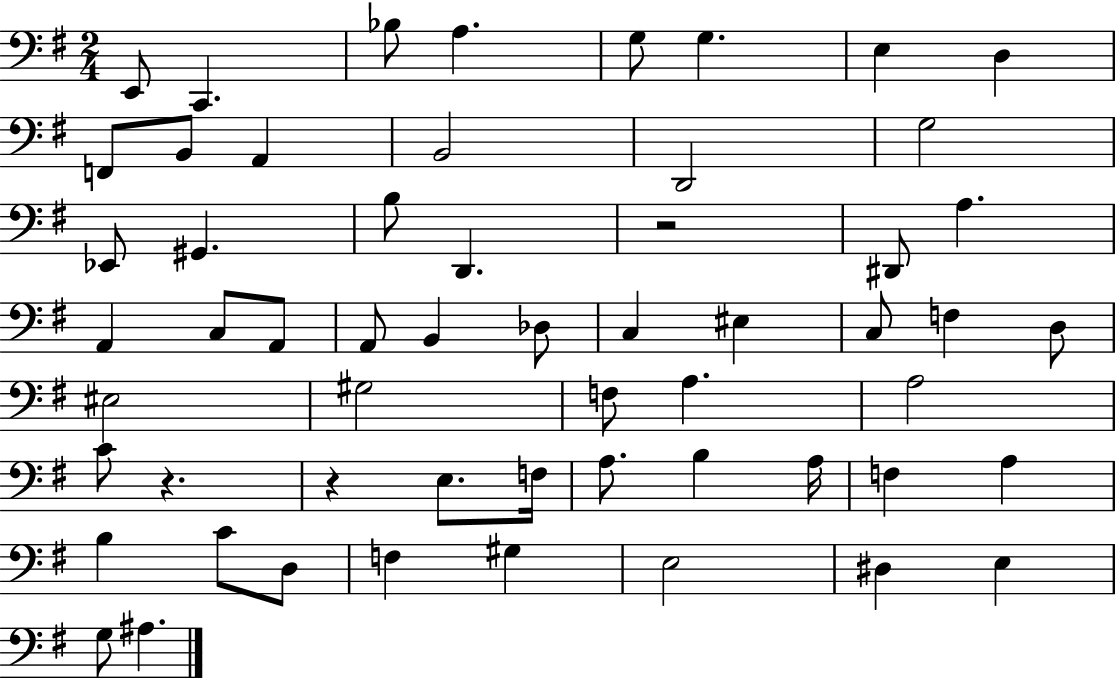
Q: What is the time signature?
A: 2/4